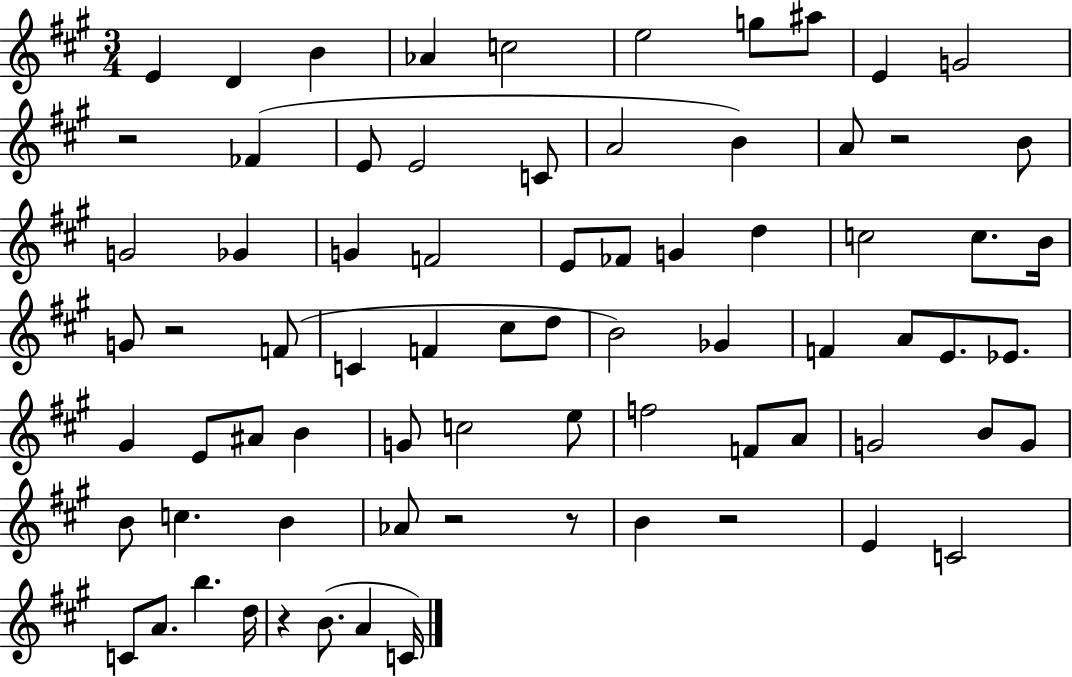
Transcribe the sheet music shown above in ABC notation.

X:1
T:
M:3/4
L:1/8
K:A
E2 D2 B2 | _A2 =c4 | e4 =g ^a | E2 =G4 |
z4 (_F2 | E E4 =C | A4 B2) | A z4 B |
=G4 _G2 | =G2 =F4 | E _F =G2 d2 | =c4 =c3/2 B/2 |
=G z4 (=F | =C2 =F2 ^c d | B4) _G2 | =F2 A E3/2 _E3/2 |
G2 E ^A B2 | =G =c4 e | =f4 =F A | =G4 B =G |
B =c3 B2 | _A z4 z | B2 z4 | E2 =C4 |
=C A3/2 b3 d/2 | z2 (B3/2 A2 =C/2) |]